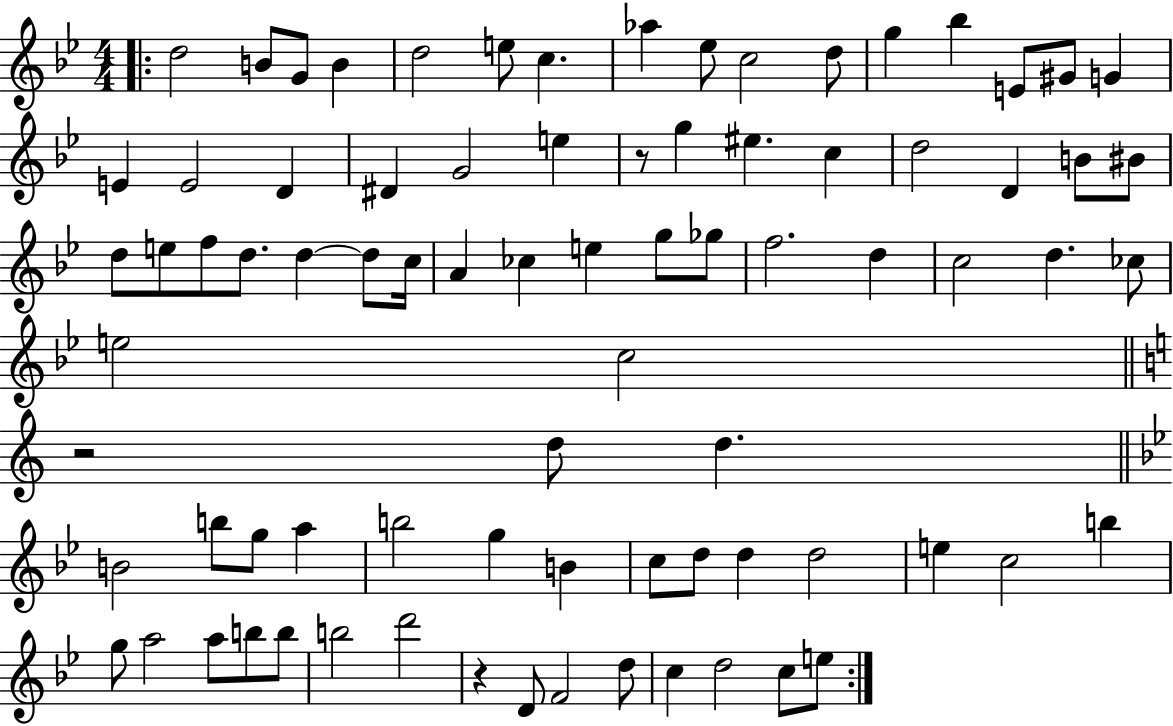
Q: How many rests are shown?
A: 3